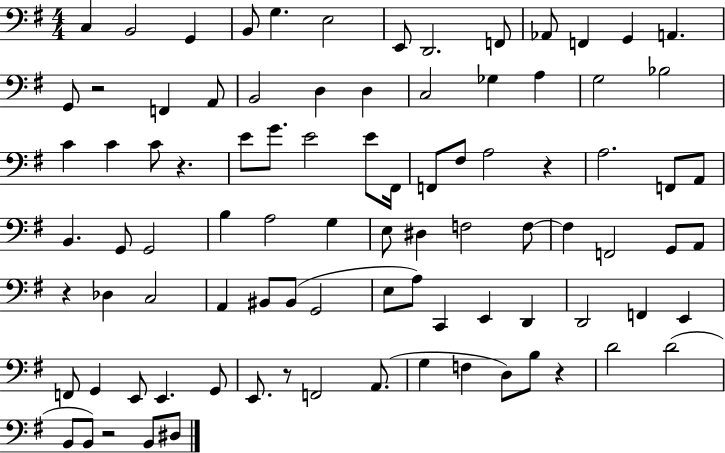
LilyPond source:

{
  \clef bass
  \numericTimeSignature
  \time 4/4
  \key g \major
  c4 b,2 g,4 | b,8 g4. e2 | e,8 d,2. f,8 | aes,8 f,4 g,4 a,4. | \break g,8 r2 f,4 a,8 | b,2 d4 d4 | c2 ges4 a4 | g2 bes2 | \break c'4 c'4 c'8 r4. | e'8 g'8. e'2 e'8 fis,16 | f,8 fis8 a2 r4 | a2. f,8 a,8 | \break b,4. g,8 g,2 | b4 a2 g4 | e8 dis4 f2 f8~ | f4 f,2 g,8 a,8 | \break r4 des4 c2 | a,4 bis,8 bis,8( g,2 | e8 a8) c,4 e,4 d,4 | d,2 f,4 e,4 | \break f,8 g,4 e,8 e,4. g,8 | e,8. r8 f,2 a,8.( | g4 f4 d8) b8 r4 | d'2 d'2( | \break b,8 b,8) r2 b,8 dis8 | \bar "|."
}